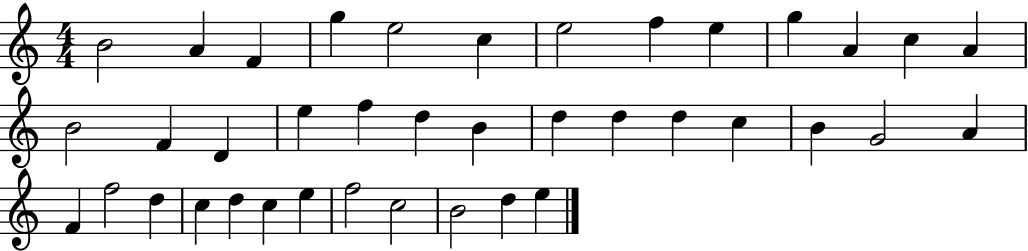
X:1
T:
M:4/4
L:1/8
K:C
B4 A2 F2 | g2 e4 c2 | e4 f2 e2 | g2 A2 c2 A2 |
B4 F2 D2 | e2 f2 d2 B2 | d2 d2 d2 c2 | B2 G4 A2 |
F2 f4 d2 | c2 d2 c2 e2 | f4 c4 | B4 d2 e2 |]